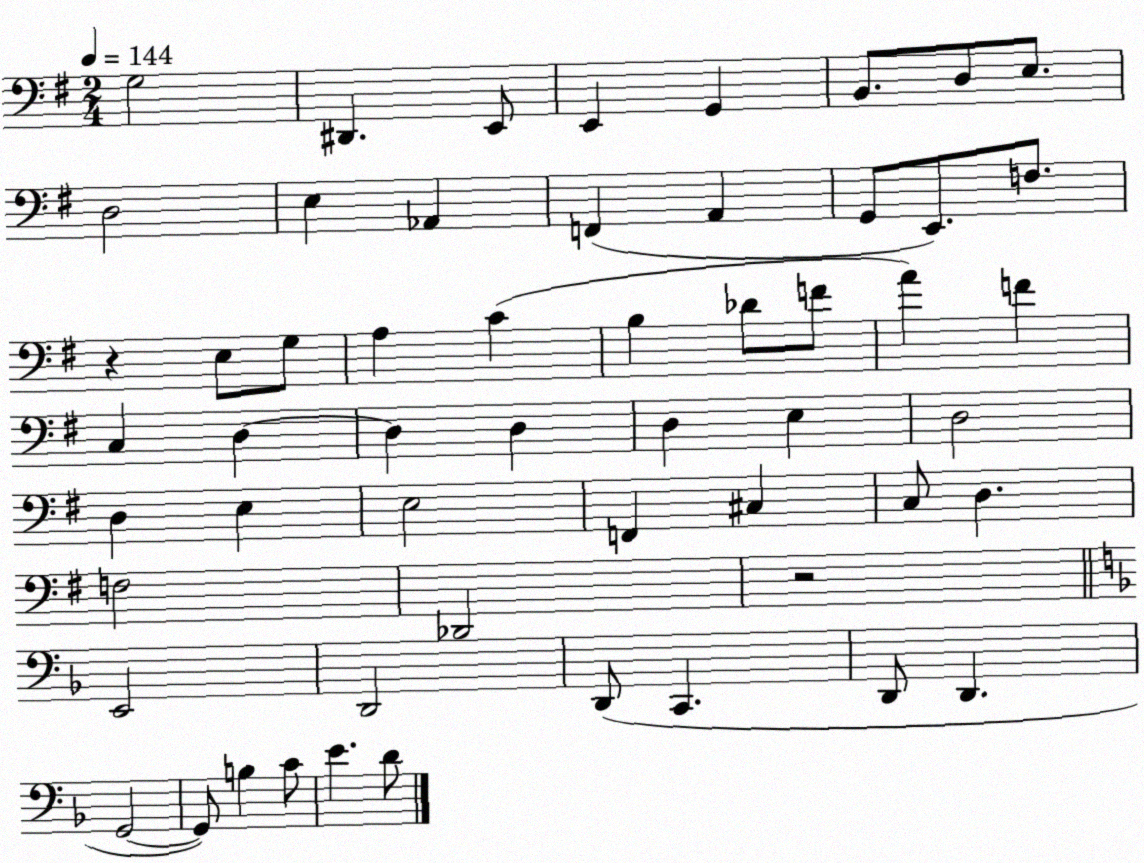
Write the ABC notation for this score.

X:1
T:
M:2/4
L:1/8
Q:1/4=144
K:G clef=bass
G,4 | ^D,,3 E,, | E,,2 G,,2 | B,,3/2 D, E,3/2 |
D,4 | E,2 _A,,2 | (=F,,2 A,,2 | G,, E,,3/2) =F,3/2 |
z2 E, G, | A,2 (C2 | B,2 _D =F | A2) =F2 |
C,2 D,2- | D,2 D,2 | D,2 E,2 | D,4 |
D,2 E,2 | E,4 | =F,,2 ^C,2 | C, D,3 |
=F,4 | _D,,4 | z4 ||
K:F clef=bass
E,,4 | D,,4 | (D,, C,,3 | D,, D,,3 |
G,,4- | G,,) =B,2 C | E3 D |]